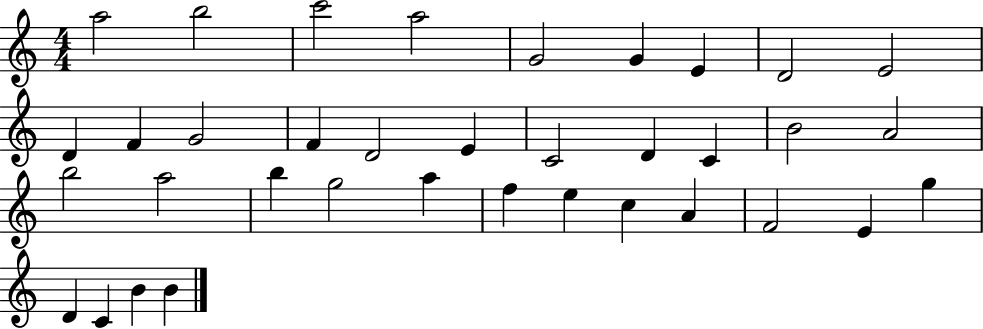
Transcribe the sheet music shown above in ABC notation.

X:1
T:
M:4/4
L:1/8
K:C
a4 b4 | c'4 a4 | G4 G2 E2 | D4 E4 |
D2 F2 G4 | F2 D4 E2 | C4 D2 C2 | B4 A4 |
b4 a4 | b2 g4 a2 | f2 e2 c2 A2 | F4 E2 g2 |
D2 C2 B2 B2 |]